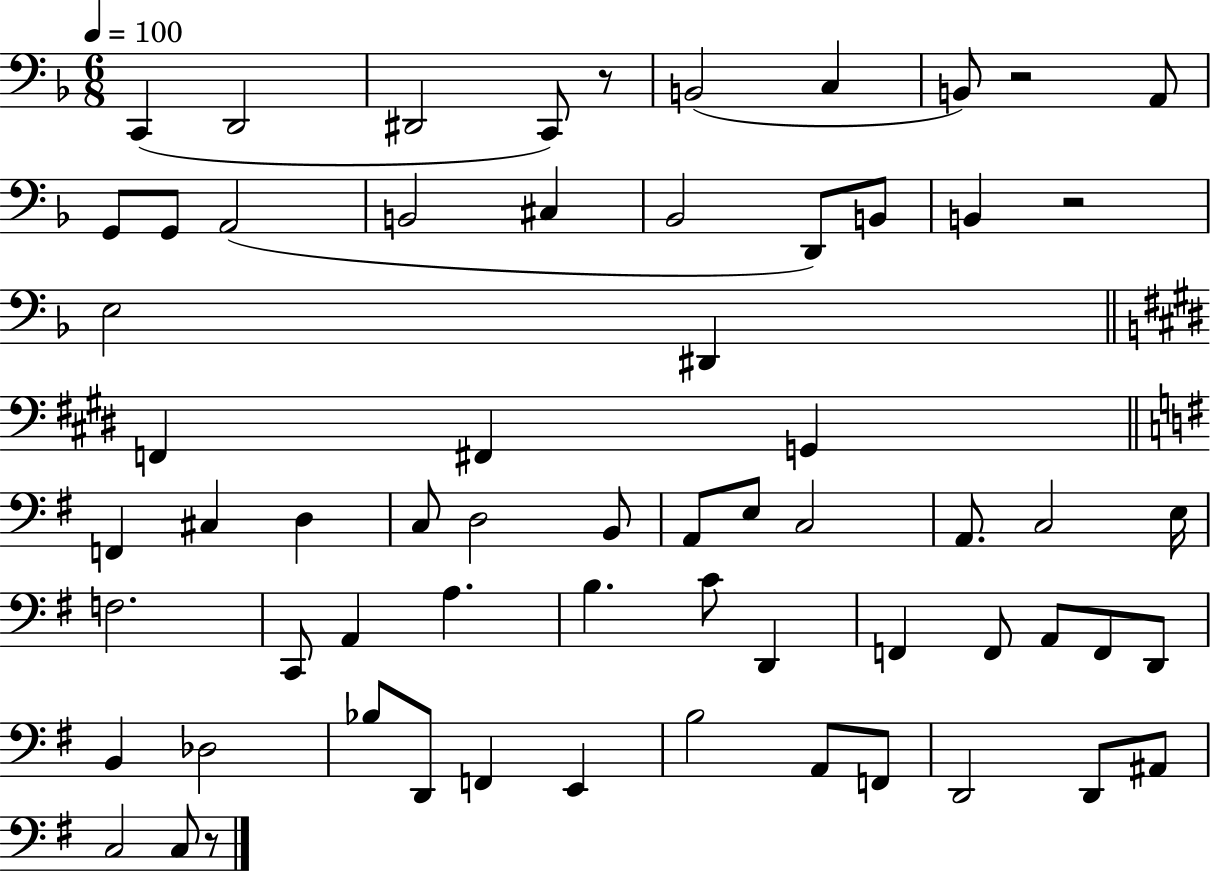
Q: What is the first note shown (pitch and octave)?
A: C2